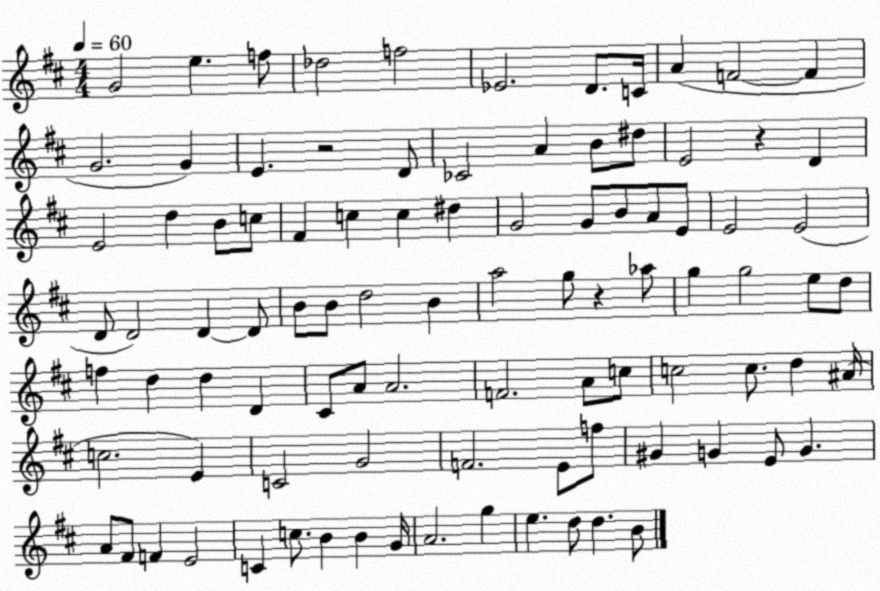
X:1
T:
M:4/4
L:1/8
Q:1/4=60
K:D
G4 e3 =f | _d4 =f4 | _E6 D3/2 =C/2 | (A2 =F4- =F2 |
G6 G2) | E3 z4 D | _C4 A2 B ^d | E4 z2 D2 |
E4 d2 B =c | F2 =c2 =c2 ^d2 | G4 G B A E | E4 (E4 |
D D4) D2- D | B B d4 B2 | a4 g z2 _a | g2 g4 e d |
=f2 d2 d2 D2 | C A A6 | =F6 A =c | =c4 =c3/2 d2 (^A/2 |
=c6 E2) | =C4 G4 | =F6 E =f | ^G2 =G2 E =G3 |
A F =F2 E4 | =C2 =c3/2 B2 B2 G/2 | A6 g2 | e3 d d3 B |]